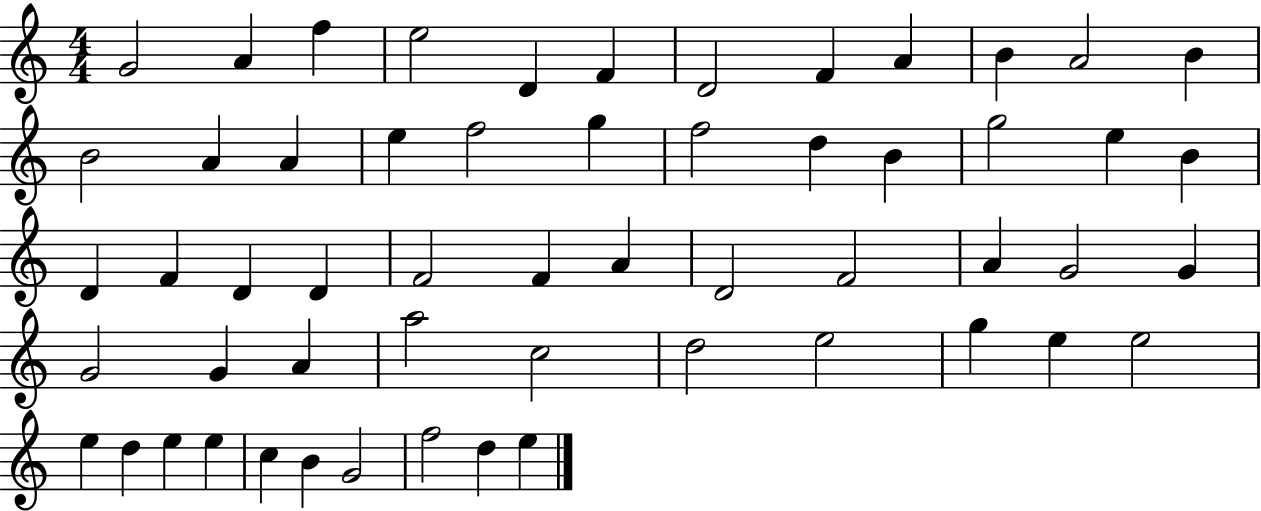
X:1
T:
M:4/4
L:1/8
K:C
G4 A2 f2 | e4 D2 F2 | D4 F2 A2 | B2 A4 B2 |
B4 A2 A2 | e2 f4 g2 | f4 d2 B2 | g4 e2 B2 |
D2 F2 D2 D2 | F4 F2 A2 | D4 F4 | A2 G4 G2 |
G4 G2 A2 | a4 c4 | d4 e4 | g2 e2 e4 |
e2 d2 e2 e2 | c2 B2 G4 | f4 d2 e2 |]